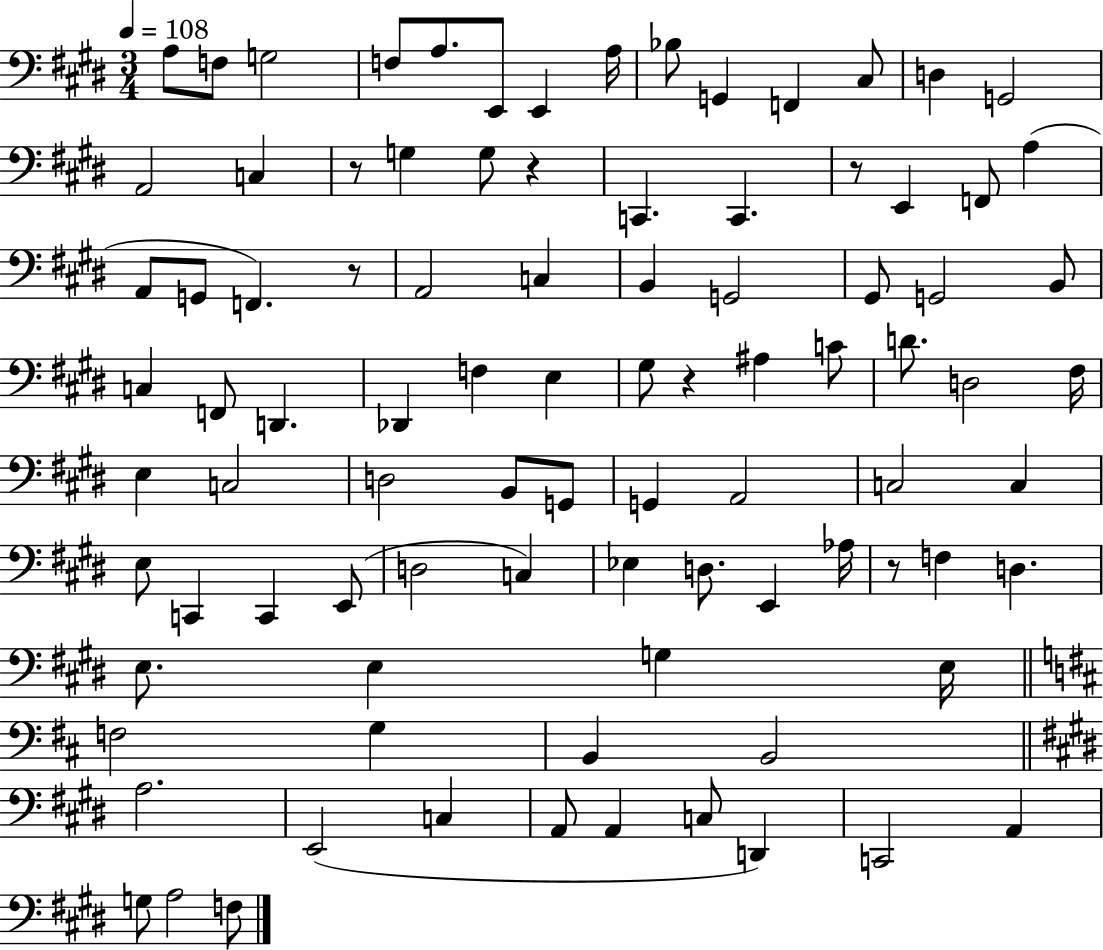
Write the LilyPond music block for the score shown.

{
  \clef bass
  \numericTimeSignature
  \time 3/4
  \key e \major
  \tempo 4 = 108
  a8 f8 g2 | f8 a8. e,8 e,4 a16 | bes8 g,4 f,4 cis8 | d4 g,2 | \break a,2 c4 | r8 g4 g8 r4 | c,4. c,4. | r8 e,4 f,8 a4( | \break a,8 g,8 f,4.) r8 | a,2 c4 | b,4 g,2 | gis,8 g,2 b,8 | \break c4 f,8 d,4. | des,4 f4 e4 | gis8 r4 ais4 c'8 | d'8. d2 fis16 | \break e4 c2 | d2 b,8 g,8 | g,4 a,2 | c2 c4 | \break e8 c,4 c,4 e,8( | d2 c4) | ees4 d8. e,4 aes16 | r8 f4 d4. | \break e8. e4 g4 e16 | \bar "||" \break \key d \major f2 g4 | b,4 b,2 | \bar "||" \break \key e \major a2. | e,2( c4 | a,8 a,4 c8 d,4) | c,2 a,4 | \break g8 a2 f8 | \bar "|."
}